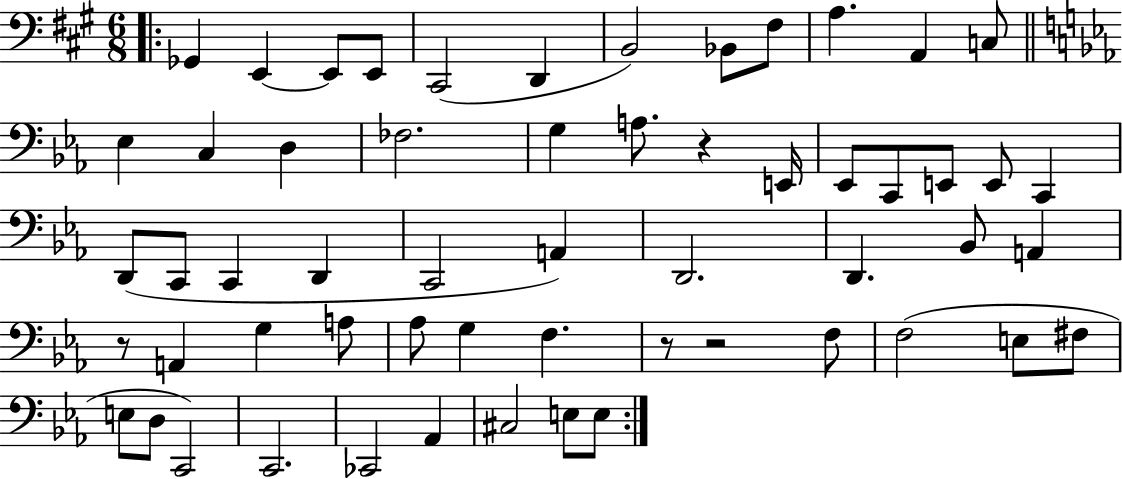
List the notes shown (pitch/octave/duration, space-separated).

Gb2/q E2/q E2/e E2/e C#2/h D2/q B2/h Bb2/e F#3/e A3/q. A2/q C3/e Eb3/q C3/q D3/q Fb3/h. G3/q A3/e. R/q E2/s Eb2/e C2/e E2/e E2/e C2/q D2/e C2/e C2/q D2/q C2/h A2/q D2/h. D2/q. Bb2/e A2/q R/e A2/q G3/q A3/e Ab3/e G3/q F3/q. R/e R/h F3/e F3/h E3/e F#3/e E3/e D3/e C2/h C2/h. Cb2/h Ab2/q C#3/h E3/e E3/e